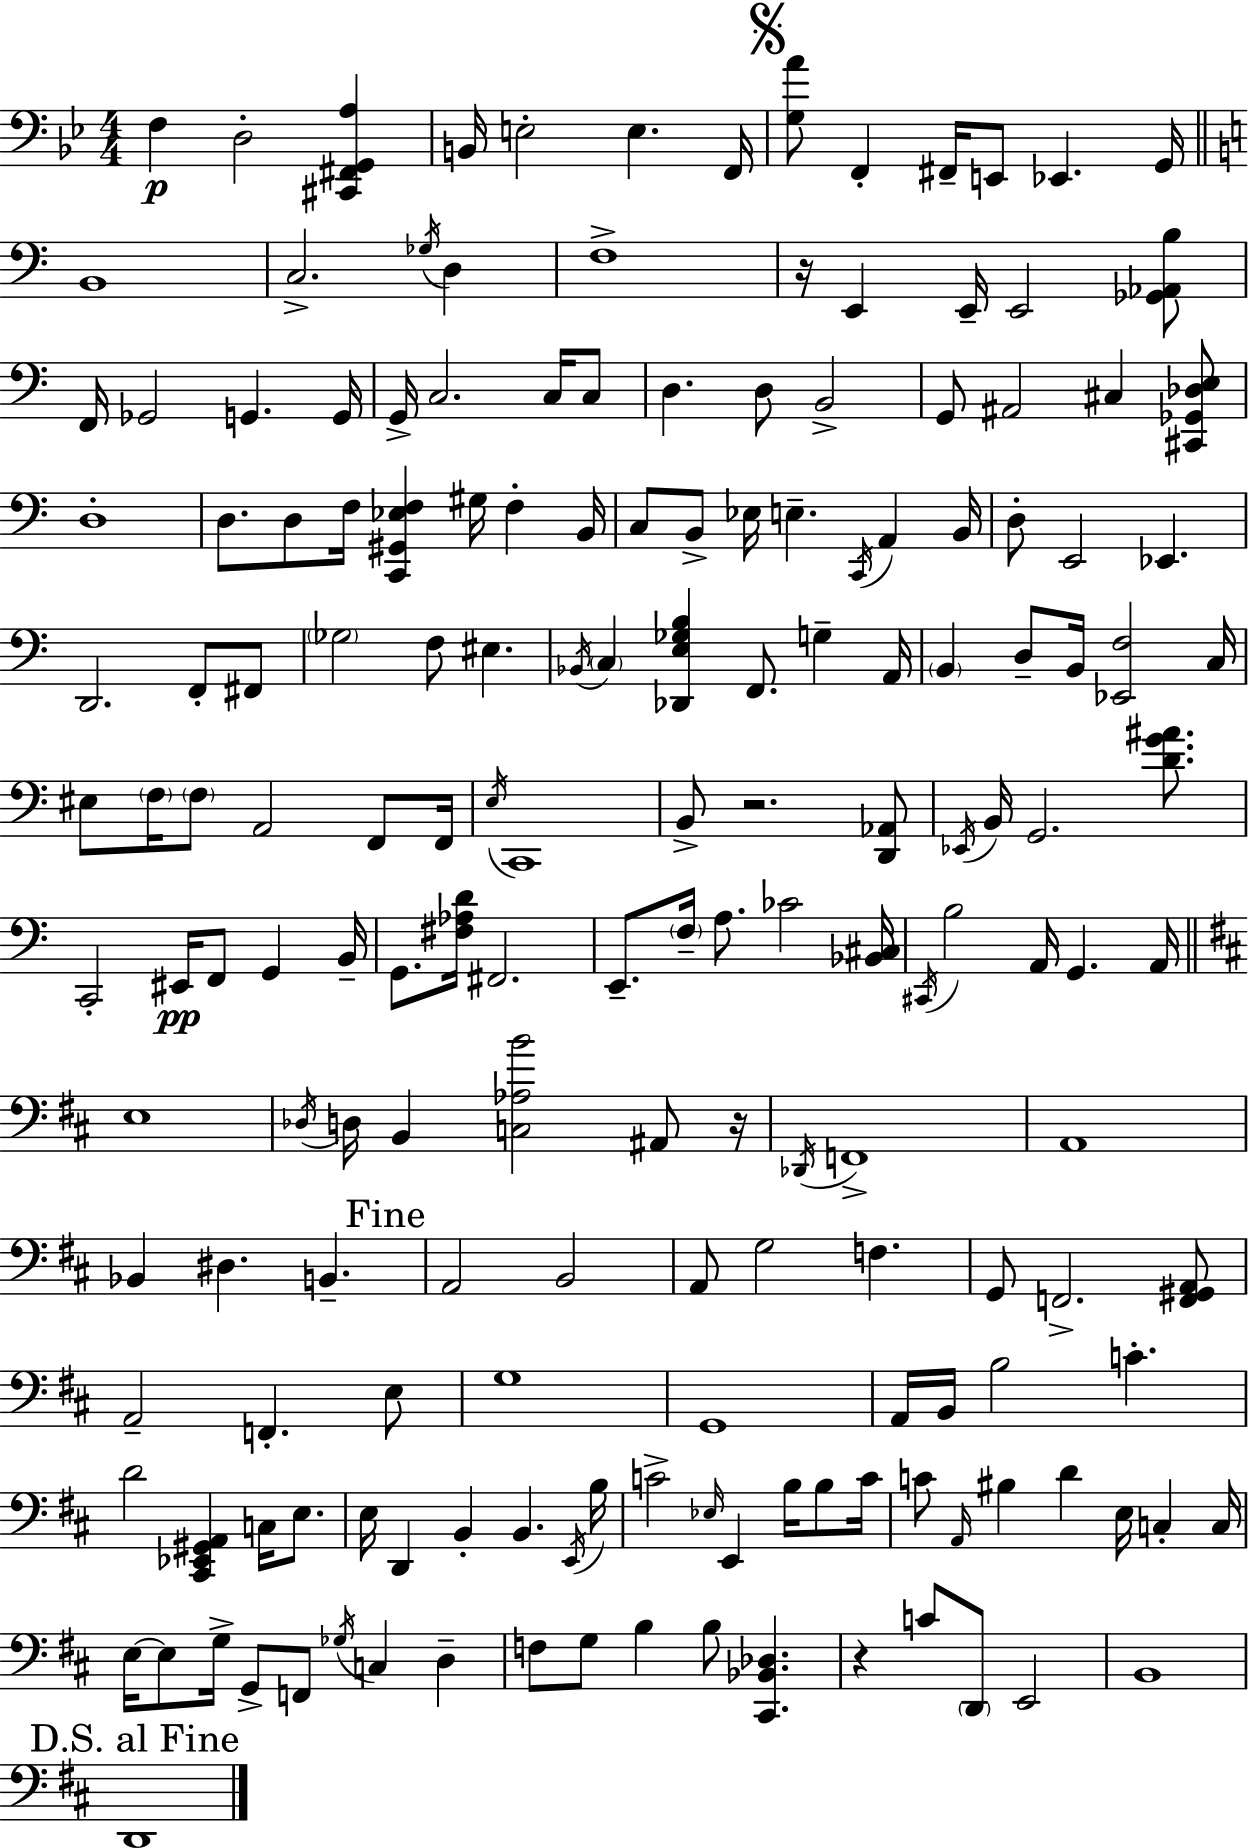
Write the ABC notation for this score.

X:1
T:
M:4/4
L:1/8
K:Bb clef=bass
!p!F,2 .D,4 [^C,,^F,,G,,A,]2 | =B,,/2 .=E,4 =E,3 F,,/2 !segno!| [G,A] .F,,2 !tenuto!^F,,/2 =E,, _E,,3 G,,/2 ||
K:C clef=bass
B,,8 | !accent!C,6 {/_G,/2} D,2 | !accent!F,8 | z/2 E,,2 !tenuto!E,,/2 E,,4 [_G,,_A,,B,] |
F,,/2 _G,,4 =G,,3 =G,,/2 | !accent!G,,/2 C,6 C,/2 C, | D,3 D, !accent!B,,4 | G,, ^A,,4 ^C,2 [^C,,_G,,_D,E,] |
.D,8 | D,3/2 D, F,/2 [C,,^G,,_E,F,]2 ^G,/2 .F,2 B,,/2 | C, !accent!B,, _E,/2 !tenuto!=E,3 {/C,,/2} A,,2 B,,/2 | .D, E,,4 _E,,3 |
D,,6 .F,, ^F,, | _G,4 F, ^E,3 | {/_B,,/2} C,2 [_D,,E,_G,=B,]2 F,,3/2 !tenuto!=G,2 A,,/2 | B,,2 !tenuto!D, B,,/2 [_E,,F,]4 C,/2 |
^E, F,/2 F, A,,4 F,, F,,/2 | {/E,/2} C,,8 | !accent!B,, z6 [D,,_A,,] | {/_E,,/2} B,,/2 G,,6 [DG^A]3/2 |
.C,,4 !pp!^E,,/2 F,, G,,2 !tenuto!B,,/2 | G,,3/2 [^F,_A,D]/2 ^F,,6 | !tenuto!E,,3/2 !tenuto!F,/2 A,3/2 _C4 [_B,,^C,]/2 | {/^C,,/2} B,4 A,,/2 G,,3 A,,/2 ||
K:D clef=bass
E,8 | {/_D,/2} =D,/2 B,,2 [=C,_A,B]4 ^A,, z/2 | {/_D,,/2} !accent!=F,,8 | A,,8 |
_B,,2 ^D,3 !tenuto!=B,,3 "^Fine"| A,,4 B,,4 | A,, G,4 =F,3 | G,, !accent!=F,,6 [=F,,^G,,A,,] |
!tenuto!A,,4 .=F,,3 E, | G,8 | G,,8 | A,,/2 B,,/2 B,4 .=C3 |
D4 [C,,_E,,^G,,A,,]2 =C,/2 =E,3/2 | E,/2 D,,2 .B,,2 B,,3 {/E,,/2} B,/2 | !accent!=C4 {_E,/2} =E,,2 B,/2 B, =C/2 | =C {A,,/2} ^B,2 D2 E,/2 .=C,2 =C,/2 |
E,/2- E, !accent!G,/2 !accent!G,, =F,, {/_G,/2} =C,2 !tenuto!D,2 | =F, G, B,2 B, [C,,_B,,_D,]3 | z2 =C D,, E,,4 | B,,8 |
D,,8 "^D.S. al Fine"|]